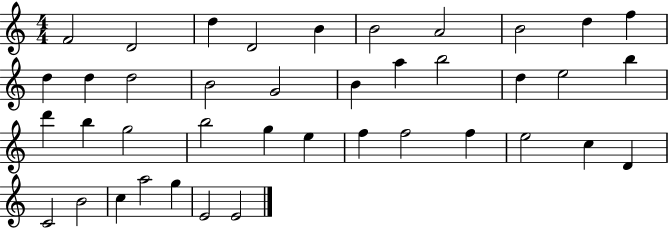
X:1
T:
M:4/4
L:1/8
K:C
F4 D4 | d2 D4 B2 | B4 A4 | B4 d2 f2 |
d2 d2 d4 | B4 G4 | B2 a2 b4 | d2 e4 b2 |
d'2 b2 g4 | b4 g2 e2 | f2 f4 f2 | e4 c2 D2 |
C4 B4 | c2 a4 g2 | E4 E4 |]